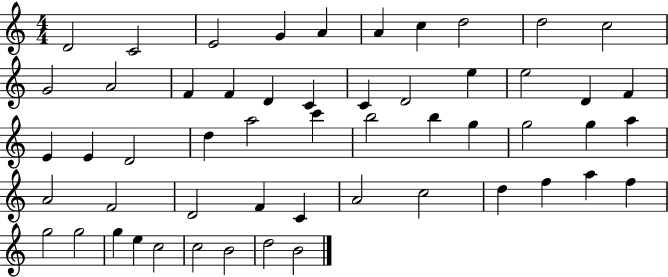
D4/h C4/h E4/h G4/q A4/q A4/q C5/q D5/h D5/h C5/h G4/h A4/h F4/q F4/q D4/q C4/q C4/q D4/h E5/q E5/h D4/q F4/q E4/q E4/q D4/h D5/q A5/h C6/q B5/h B5/q G5/q G5/h G5/q A5/q A4/h F4/h D4/h F4/q C4/q A4/h C5/h D5/q F5/q A5/q F5/q G5/h G5/h G5/q E5/q C5/h C5/h B4/h D5/h B4/h